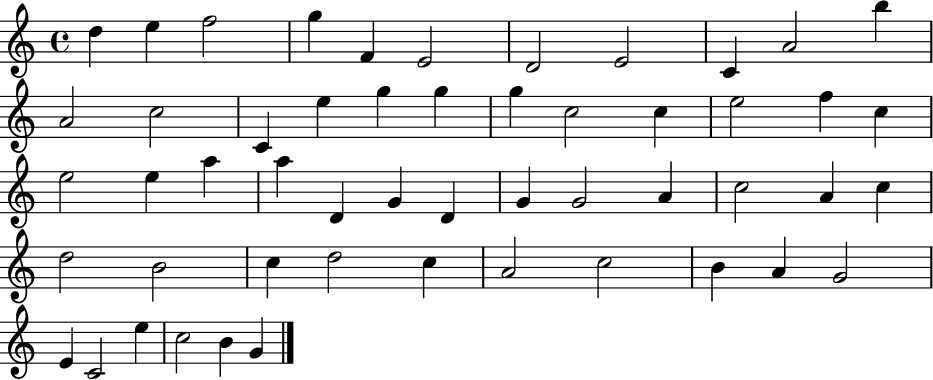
D5/q E5/q F5/h G5/q F4/q E4/h D4/h E4/h C4/q A4/h B5/q A4/h C5/h C4/q E5/q G5/q G5/q G5/q C5/h C5/q E5/h F5/q C5/q E5/h E5/q A5/q A5/q D4/q G4/q D4/q G4/q G4/h A4/q C5/h A4/q C5/q D5/h B4/h C5/q D5/h C5/q A4/h C5/h B4/q A4/q G4/h E4/q C4/h E5/q C5/h B4/q G4/q